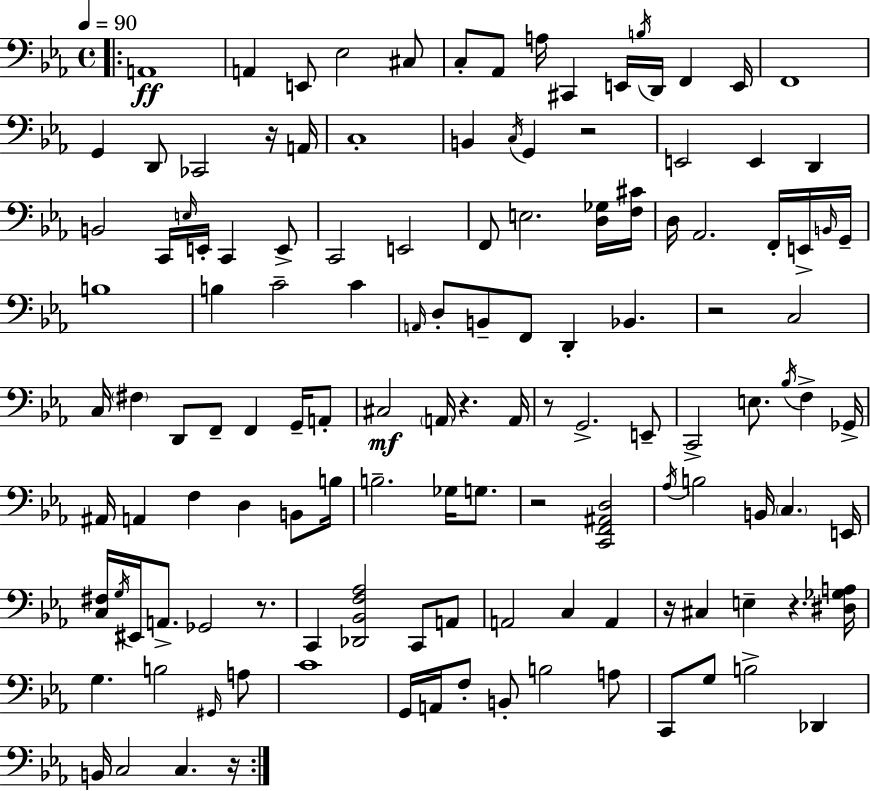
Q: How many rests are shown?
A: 10